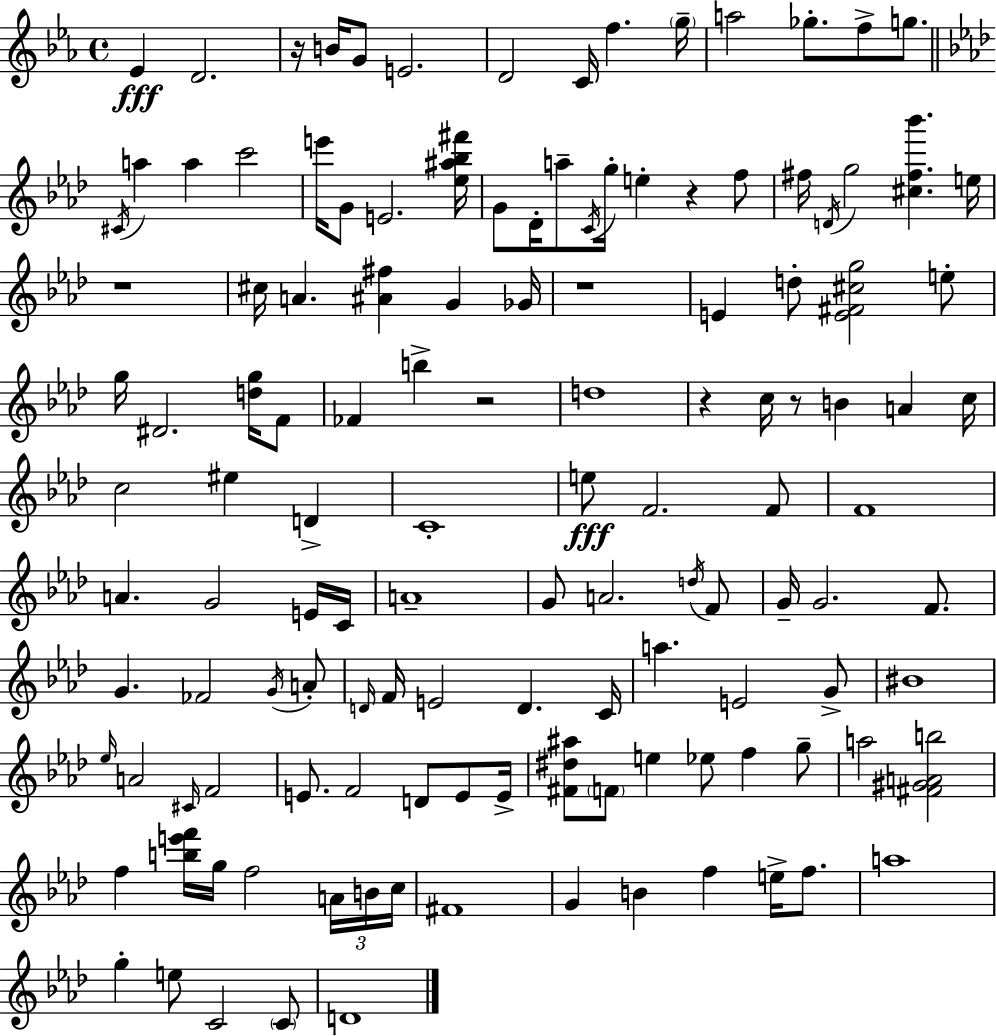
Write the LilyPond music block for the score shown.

{
  \clef treble
  \time 4/4
  \defaultTimeSignature
  \key c \minor
  ees'4\fff d'2. | r16 b'16 g'8 e'2. | d'2 c'16 f''4. \parenthesize g''16-- | a''2 ges''8.-. f''8-> g''8. | \break \bar "||" \break \key f \minor \acciaccatura { cis'16 } a''4 a''4 c'''2 | e'''16 g'8 e'2. <ees'' ais'' bes'' fis'''>16 | g'8 des'16-. a''8-- \acciaccatura { c'16 } g''16-. e''4-. r4 f''8 | fis''16 \acciaccatura { d'16 } g''2 <cis'' fis'' bes'''>4. e''16 | \break r1 | cis''16 a'4. <ais' fis''>4 g'4 ges'16 | r1 | e'4 d''8-. <e' fis' cis'' g''>2 e''8-. | \break g''16 dis'2. <d'' g''>16 f'8 | fes'4 b''4-> r2 | d''1 | r4 c''16 r8 b'4 a'4 c''16 | \break c''2 eis''4 d'4-> | c'1-. | e''8\fff f'2. f'8 | f'1 | \break a'4. g'2 e'16 c'16 | a'1-- | g'8 a'2. \acciaccatura { d''16 } f'8 | g'16-- g'2. f'8. | \break g'4. fes'2 \acciaccatura { g'16 } a'8-. | \grace { d'16 } f'16 e'2 d'4. c'16 | a''4. e'2 g'8-> | bis'1 | \break \grace { ees''16 } a'2 \grace { cis'16 } f'2 | e'8. f'2 d'8 e'8 e'16-> | <fis' dis'' ais''>8 \parenthesize f'8 e''4 ees''8 f''4 g''8-- | a''2 <fis' gis' a' b''>2 | \break f''4 <b'' e''' f'''>16 g''16 f''2 \tuplet 3/2 { a'16 b'16 c''16 } | fis'1 | g'4 b'4 f''4 e''16-> f''8. | a''1 | \break g''4-. e''8 c'2 \parenthesize c'8 | d'1 | \bar "|."
}